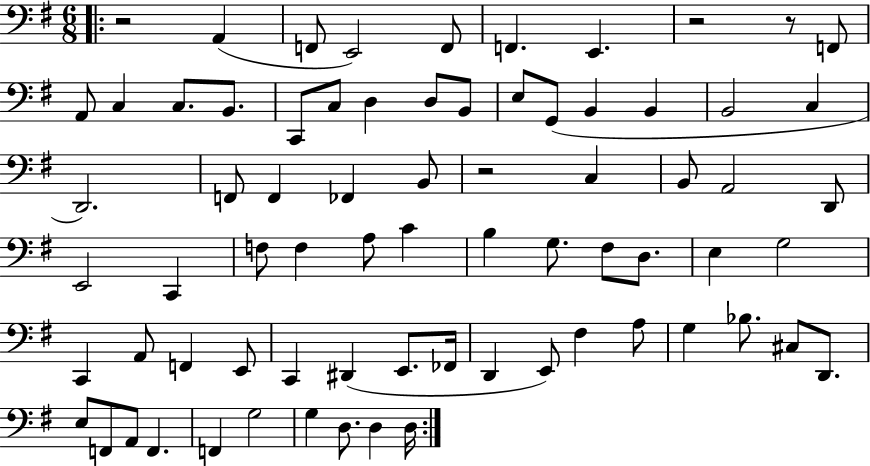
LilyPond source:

{
  \clef bass
  \numericTimeSignature
  \time 6/8
  \key g \major
  \repeat volta 2 { \bar ".|:" r2 a,4( | f,8 e,2) f,8 | f,4. e,4. | r2 r8 f,8 | \break a,8 c4 c8. b,8. | c,8 c8 d4 d8 b,8 | e8 g,8( b,4 b,4 | b,2 c4 | \break d,2.) | f,8 f,4 fes,4 b,8 | r2 c4 | b,8 a,2 d,8 | \break e,2 c,4 | f8 f4 a8 c'4 | b4 g8. fis8 d8. | e4 g2 | \break c,4 a,8 f,4 e,8 | c,4 dis,4( e,8. fes,16 | d,4 e,8) fis4 a8 | g4 bes8. cis8 d,8. | \break e8 f,8 a,8 f,4. | f,4 g2 | g4 d8. d4 d16 | }
}